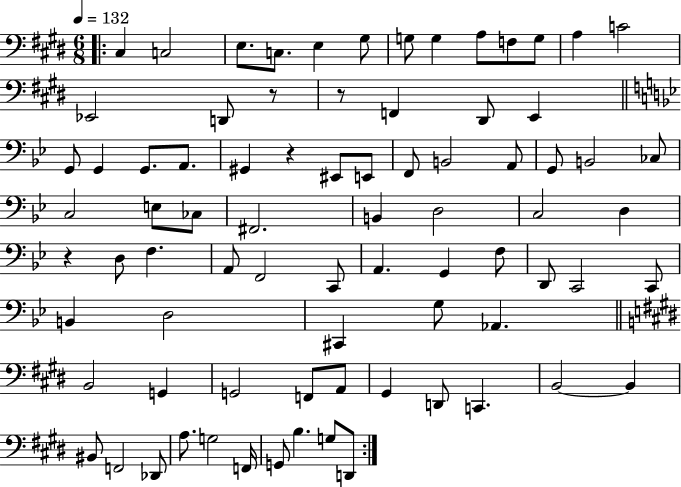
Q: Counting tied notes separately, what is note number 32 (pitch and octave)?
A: C3